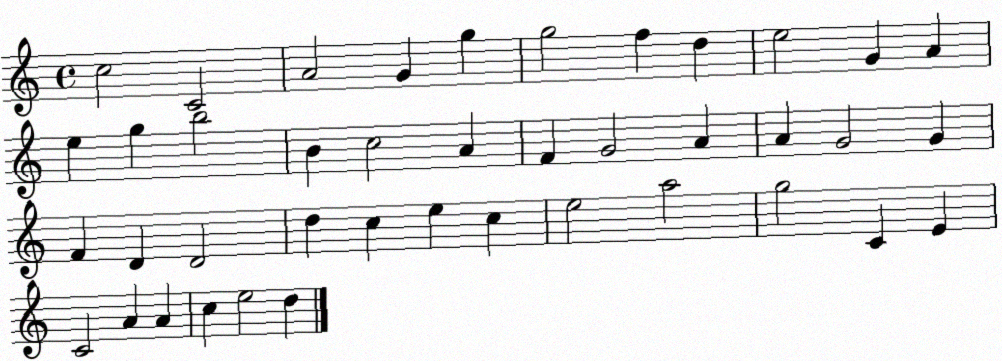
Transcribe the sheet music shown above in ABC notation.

X:1
T:
M:C
L:1/8
K:C
c4 C4 | A4 G2 g2 | g4 f2 d2 | e4 G2 A2 |
e2 g2 b4 | B2 c4 A2 | F2 G4 A2 | A2 G4 G2 |
F2 D2 D4 | d2 c2 e2 c2 | e4 a4 | g4 C2 E2 |
C4 A2 A2 | c2 e4 d2 |]